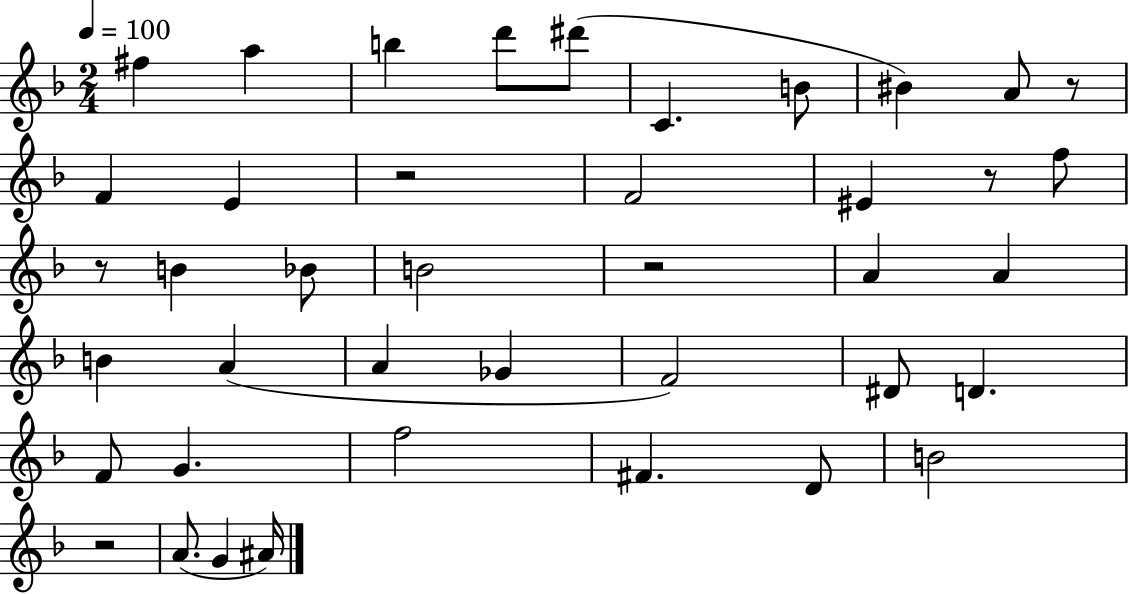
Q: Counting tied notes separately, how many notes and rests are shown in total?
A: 41